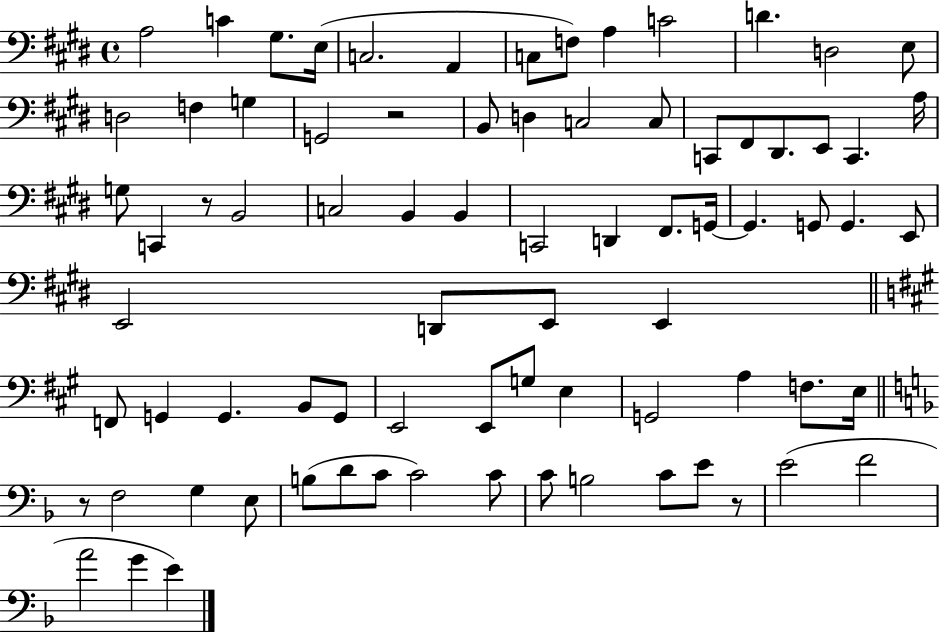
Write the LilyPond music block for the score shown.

{
  \clef bass
  \time 4/4
  \defaultTimeSignature
  \key e \major
  a2 c'4 gis8. e16( | c2. a,4 | c8 f8) a4 c'2 | d'4. d2 e8 | \break d2 f4 g4 | g,2 r2 | b,8 d4 c2 c8 | c,8 fis,8 dis,8. e,8 c,4. a16 | \break g8 c,4 r8 b,2 | c2 b,4 b,4 | c,2 d,4 fis,8. g,16~ | g,4. g,8 g,4. e,8 | \break e,2 d,8 e,8 e,4 | \bar "||" \break \key a \major f,8 g,4 g,4. b,8 g,8 | e,2 e,8 g8 e4 | g,2 a4 f8. e16 | \bar "||" \break \key f \major r8 f2 g4 e8 | b8( d'8 c'8 c'2) c'8 | c'8 b2 c'8 e'8 r8 | e'2( f'2 | \break a'2 g'4 e'4) | \bar "|."
}